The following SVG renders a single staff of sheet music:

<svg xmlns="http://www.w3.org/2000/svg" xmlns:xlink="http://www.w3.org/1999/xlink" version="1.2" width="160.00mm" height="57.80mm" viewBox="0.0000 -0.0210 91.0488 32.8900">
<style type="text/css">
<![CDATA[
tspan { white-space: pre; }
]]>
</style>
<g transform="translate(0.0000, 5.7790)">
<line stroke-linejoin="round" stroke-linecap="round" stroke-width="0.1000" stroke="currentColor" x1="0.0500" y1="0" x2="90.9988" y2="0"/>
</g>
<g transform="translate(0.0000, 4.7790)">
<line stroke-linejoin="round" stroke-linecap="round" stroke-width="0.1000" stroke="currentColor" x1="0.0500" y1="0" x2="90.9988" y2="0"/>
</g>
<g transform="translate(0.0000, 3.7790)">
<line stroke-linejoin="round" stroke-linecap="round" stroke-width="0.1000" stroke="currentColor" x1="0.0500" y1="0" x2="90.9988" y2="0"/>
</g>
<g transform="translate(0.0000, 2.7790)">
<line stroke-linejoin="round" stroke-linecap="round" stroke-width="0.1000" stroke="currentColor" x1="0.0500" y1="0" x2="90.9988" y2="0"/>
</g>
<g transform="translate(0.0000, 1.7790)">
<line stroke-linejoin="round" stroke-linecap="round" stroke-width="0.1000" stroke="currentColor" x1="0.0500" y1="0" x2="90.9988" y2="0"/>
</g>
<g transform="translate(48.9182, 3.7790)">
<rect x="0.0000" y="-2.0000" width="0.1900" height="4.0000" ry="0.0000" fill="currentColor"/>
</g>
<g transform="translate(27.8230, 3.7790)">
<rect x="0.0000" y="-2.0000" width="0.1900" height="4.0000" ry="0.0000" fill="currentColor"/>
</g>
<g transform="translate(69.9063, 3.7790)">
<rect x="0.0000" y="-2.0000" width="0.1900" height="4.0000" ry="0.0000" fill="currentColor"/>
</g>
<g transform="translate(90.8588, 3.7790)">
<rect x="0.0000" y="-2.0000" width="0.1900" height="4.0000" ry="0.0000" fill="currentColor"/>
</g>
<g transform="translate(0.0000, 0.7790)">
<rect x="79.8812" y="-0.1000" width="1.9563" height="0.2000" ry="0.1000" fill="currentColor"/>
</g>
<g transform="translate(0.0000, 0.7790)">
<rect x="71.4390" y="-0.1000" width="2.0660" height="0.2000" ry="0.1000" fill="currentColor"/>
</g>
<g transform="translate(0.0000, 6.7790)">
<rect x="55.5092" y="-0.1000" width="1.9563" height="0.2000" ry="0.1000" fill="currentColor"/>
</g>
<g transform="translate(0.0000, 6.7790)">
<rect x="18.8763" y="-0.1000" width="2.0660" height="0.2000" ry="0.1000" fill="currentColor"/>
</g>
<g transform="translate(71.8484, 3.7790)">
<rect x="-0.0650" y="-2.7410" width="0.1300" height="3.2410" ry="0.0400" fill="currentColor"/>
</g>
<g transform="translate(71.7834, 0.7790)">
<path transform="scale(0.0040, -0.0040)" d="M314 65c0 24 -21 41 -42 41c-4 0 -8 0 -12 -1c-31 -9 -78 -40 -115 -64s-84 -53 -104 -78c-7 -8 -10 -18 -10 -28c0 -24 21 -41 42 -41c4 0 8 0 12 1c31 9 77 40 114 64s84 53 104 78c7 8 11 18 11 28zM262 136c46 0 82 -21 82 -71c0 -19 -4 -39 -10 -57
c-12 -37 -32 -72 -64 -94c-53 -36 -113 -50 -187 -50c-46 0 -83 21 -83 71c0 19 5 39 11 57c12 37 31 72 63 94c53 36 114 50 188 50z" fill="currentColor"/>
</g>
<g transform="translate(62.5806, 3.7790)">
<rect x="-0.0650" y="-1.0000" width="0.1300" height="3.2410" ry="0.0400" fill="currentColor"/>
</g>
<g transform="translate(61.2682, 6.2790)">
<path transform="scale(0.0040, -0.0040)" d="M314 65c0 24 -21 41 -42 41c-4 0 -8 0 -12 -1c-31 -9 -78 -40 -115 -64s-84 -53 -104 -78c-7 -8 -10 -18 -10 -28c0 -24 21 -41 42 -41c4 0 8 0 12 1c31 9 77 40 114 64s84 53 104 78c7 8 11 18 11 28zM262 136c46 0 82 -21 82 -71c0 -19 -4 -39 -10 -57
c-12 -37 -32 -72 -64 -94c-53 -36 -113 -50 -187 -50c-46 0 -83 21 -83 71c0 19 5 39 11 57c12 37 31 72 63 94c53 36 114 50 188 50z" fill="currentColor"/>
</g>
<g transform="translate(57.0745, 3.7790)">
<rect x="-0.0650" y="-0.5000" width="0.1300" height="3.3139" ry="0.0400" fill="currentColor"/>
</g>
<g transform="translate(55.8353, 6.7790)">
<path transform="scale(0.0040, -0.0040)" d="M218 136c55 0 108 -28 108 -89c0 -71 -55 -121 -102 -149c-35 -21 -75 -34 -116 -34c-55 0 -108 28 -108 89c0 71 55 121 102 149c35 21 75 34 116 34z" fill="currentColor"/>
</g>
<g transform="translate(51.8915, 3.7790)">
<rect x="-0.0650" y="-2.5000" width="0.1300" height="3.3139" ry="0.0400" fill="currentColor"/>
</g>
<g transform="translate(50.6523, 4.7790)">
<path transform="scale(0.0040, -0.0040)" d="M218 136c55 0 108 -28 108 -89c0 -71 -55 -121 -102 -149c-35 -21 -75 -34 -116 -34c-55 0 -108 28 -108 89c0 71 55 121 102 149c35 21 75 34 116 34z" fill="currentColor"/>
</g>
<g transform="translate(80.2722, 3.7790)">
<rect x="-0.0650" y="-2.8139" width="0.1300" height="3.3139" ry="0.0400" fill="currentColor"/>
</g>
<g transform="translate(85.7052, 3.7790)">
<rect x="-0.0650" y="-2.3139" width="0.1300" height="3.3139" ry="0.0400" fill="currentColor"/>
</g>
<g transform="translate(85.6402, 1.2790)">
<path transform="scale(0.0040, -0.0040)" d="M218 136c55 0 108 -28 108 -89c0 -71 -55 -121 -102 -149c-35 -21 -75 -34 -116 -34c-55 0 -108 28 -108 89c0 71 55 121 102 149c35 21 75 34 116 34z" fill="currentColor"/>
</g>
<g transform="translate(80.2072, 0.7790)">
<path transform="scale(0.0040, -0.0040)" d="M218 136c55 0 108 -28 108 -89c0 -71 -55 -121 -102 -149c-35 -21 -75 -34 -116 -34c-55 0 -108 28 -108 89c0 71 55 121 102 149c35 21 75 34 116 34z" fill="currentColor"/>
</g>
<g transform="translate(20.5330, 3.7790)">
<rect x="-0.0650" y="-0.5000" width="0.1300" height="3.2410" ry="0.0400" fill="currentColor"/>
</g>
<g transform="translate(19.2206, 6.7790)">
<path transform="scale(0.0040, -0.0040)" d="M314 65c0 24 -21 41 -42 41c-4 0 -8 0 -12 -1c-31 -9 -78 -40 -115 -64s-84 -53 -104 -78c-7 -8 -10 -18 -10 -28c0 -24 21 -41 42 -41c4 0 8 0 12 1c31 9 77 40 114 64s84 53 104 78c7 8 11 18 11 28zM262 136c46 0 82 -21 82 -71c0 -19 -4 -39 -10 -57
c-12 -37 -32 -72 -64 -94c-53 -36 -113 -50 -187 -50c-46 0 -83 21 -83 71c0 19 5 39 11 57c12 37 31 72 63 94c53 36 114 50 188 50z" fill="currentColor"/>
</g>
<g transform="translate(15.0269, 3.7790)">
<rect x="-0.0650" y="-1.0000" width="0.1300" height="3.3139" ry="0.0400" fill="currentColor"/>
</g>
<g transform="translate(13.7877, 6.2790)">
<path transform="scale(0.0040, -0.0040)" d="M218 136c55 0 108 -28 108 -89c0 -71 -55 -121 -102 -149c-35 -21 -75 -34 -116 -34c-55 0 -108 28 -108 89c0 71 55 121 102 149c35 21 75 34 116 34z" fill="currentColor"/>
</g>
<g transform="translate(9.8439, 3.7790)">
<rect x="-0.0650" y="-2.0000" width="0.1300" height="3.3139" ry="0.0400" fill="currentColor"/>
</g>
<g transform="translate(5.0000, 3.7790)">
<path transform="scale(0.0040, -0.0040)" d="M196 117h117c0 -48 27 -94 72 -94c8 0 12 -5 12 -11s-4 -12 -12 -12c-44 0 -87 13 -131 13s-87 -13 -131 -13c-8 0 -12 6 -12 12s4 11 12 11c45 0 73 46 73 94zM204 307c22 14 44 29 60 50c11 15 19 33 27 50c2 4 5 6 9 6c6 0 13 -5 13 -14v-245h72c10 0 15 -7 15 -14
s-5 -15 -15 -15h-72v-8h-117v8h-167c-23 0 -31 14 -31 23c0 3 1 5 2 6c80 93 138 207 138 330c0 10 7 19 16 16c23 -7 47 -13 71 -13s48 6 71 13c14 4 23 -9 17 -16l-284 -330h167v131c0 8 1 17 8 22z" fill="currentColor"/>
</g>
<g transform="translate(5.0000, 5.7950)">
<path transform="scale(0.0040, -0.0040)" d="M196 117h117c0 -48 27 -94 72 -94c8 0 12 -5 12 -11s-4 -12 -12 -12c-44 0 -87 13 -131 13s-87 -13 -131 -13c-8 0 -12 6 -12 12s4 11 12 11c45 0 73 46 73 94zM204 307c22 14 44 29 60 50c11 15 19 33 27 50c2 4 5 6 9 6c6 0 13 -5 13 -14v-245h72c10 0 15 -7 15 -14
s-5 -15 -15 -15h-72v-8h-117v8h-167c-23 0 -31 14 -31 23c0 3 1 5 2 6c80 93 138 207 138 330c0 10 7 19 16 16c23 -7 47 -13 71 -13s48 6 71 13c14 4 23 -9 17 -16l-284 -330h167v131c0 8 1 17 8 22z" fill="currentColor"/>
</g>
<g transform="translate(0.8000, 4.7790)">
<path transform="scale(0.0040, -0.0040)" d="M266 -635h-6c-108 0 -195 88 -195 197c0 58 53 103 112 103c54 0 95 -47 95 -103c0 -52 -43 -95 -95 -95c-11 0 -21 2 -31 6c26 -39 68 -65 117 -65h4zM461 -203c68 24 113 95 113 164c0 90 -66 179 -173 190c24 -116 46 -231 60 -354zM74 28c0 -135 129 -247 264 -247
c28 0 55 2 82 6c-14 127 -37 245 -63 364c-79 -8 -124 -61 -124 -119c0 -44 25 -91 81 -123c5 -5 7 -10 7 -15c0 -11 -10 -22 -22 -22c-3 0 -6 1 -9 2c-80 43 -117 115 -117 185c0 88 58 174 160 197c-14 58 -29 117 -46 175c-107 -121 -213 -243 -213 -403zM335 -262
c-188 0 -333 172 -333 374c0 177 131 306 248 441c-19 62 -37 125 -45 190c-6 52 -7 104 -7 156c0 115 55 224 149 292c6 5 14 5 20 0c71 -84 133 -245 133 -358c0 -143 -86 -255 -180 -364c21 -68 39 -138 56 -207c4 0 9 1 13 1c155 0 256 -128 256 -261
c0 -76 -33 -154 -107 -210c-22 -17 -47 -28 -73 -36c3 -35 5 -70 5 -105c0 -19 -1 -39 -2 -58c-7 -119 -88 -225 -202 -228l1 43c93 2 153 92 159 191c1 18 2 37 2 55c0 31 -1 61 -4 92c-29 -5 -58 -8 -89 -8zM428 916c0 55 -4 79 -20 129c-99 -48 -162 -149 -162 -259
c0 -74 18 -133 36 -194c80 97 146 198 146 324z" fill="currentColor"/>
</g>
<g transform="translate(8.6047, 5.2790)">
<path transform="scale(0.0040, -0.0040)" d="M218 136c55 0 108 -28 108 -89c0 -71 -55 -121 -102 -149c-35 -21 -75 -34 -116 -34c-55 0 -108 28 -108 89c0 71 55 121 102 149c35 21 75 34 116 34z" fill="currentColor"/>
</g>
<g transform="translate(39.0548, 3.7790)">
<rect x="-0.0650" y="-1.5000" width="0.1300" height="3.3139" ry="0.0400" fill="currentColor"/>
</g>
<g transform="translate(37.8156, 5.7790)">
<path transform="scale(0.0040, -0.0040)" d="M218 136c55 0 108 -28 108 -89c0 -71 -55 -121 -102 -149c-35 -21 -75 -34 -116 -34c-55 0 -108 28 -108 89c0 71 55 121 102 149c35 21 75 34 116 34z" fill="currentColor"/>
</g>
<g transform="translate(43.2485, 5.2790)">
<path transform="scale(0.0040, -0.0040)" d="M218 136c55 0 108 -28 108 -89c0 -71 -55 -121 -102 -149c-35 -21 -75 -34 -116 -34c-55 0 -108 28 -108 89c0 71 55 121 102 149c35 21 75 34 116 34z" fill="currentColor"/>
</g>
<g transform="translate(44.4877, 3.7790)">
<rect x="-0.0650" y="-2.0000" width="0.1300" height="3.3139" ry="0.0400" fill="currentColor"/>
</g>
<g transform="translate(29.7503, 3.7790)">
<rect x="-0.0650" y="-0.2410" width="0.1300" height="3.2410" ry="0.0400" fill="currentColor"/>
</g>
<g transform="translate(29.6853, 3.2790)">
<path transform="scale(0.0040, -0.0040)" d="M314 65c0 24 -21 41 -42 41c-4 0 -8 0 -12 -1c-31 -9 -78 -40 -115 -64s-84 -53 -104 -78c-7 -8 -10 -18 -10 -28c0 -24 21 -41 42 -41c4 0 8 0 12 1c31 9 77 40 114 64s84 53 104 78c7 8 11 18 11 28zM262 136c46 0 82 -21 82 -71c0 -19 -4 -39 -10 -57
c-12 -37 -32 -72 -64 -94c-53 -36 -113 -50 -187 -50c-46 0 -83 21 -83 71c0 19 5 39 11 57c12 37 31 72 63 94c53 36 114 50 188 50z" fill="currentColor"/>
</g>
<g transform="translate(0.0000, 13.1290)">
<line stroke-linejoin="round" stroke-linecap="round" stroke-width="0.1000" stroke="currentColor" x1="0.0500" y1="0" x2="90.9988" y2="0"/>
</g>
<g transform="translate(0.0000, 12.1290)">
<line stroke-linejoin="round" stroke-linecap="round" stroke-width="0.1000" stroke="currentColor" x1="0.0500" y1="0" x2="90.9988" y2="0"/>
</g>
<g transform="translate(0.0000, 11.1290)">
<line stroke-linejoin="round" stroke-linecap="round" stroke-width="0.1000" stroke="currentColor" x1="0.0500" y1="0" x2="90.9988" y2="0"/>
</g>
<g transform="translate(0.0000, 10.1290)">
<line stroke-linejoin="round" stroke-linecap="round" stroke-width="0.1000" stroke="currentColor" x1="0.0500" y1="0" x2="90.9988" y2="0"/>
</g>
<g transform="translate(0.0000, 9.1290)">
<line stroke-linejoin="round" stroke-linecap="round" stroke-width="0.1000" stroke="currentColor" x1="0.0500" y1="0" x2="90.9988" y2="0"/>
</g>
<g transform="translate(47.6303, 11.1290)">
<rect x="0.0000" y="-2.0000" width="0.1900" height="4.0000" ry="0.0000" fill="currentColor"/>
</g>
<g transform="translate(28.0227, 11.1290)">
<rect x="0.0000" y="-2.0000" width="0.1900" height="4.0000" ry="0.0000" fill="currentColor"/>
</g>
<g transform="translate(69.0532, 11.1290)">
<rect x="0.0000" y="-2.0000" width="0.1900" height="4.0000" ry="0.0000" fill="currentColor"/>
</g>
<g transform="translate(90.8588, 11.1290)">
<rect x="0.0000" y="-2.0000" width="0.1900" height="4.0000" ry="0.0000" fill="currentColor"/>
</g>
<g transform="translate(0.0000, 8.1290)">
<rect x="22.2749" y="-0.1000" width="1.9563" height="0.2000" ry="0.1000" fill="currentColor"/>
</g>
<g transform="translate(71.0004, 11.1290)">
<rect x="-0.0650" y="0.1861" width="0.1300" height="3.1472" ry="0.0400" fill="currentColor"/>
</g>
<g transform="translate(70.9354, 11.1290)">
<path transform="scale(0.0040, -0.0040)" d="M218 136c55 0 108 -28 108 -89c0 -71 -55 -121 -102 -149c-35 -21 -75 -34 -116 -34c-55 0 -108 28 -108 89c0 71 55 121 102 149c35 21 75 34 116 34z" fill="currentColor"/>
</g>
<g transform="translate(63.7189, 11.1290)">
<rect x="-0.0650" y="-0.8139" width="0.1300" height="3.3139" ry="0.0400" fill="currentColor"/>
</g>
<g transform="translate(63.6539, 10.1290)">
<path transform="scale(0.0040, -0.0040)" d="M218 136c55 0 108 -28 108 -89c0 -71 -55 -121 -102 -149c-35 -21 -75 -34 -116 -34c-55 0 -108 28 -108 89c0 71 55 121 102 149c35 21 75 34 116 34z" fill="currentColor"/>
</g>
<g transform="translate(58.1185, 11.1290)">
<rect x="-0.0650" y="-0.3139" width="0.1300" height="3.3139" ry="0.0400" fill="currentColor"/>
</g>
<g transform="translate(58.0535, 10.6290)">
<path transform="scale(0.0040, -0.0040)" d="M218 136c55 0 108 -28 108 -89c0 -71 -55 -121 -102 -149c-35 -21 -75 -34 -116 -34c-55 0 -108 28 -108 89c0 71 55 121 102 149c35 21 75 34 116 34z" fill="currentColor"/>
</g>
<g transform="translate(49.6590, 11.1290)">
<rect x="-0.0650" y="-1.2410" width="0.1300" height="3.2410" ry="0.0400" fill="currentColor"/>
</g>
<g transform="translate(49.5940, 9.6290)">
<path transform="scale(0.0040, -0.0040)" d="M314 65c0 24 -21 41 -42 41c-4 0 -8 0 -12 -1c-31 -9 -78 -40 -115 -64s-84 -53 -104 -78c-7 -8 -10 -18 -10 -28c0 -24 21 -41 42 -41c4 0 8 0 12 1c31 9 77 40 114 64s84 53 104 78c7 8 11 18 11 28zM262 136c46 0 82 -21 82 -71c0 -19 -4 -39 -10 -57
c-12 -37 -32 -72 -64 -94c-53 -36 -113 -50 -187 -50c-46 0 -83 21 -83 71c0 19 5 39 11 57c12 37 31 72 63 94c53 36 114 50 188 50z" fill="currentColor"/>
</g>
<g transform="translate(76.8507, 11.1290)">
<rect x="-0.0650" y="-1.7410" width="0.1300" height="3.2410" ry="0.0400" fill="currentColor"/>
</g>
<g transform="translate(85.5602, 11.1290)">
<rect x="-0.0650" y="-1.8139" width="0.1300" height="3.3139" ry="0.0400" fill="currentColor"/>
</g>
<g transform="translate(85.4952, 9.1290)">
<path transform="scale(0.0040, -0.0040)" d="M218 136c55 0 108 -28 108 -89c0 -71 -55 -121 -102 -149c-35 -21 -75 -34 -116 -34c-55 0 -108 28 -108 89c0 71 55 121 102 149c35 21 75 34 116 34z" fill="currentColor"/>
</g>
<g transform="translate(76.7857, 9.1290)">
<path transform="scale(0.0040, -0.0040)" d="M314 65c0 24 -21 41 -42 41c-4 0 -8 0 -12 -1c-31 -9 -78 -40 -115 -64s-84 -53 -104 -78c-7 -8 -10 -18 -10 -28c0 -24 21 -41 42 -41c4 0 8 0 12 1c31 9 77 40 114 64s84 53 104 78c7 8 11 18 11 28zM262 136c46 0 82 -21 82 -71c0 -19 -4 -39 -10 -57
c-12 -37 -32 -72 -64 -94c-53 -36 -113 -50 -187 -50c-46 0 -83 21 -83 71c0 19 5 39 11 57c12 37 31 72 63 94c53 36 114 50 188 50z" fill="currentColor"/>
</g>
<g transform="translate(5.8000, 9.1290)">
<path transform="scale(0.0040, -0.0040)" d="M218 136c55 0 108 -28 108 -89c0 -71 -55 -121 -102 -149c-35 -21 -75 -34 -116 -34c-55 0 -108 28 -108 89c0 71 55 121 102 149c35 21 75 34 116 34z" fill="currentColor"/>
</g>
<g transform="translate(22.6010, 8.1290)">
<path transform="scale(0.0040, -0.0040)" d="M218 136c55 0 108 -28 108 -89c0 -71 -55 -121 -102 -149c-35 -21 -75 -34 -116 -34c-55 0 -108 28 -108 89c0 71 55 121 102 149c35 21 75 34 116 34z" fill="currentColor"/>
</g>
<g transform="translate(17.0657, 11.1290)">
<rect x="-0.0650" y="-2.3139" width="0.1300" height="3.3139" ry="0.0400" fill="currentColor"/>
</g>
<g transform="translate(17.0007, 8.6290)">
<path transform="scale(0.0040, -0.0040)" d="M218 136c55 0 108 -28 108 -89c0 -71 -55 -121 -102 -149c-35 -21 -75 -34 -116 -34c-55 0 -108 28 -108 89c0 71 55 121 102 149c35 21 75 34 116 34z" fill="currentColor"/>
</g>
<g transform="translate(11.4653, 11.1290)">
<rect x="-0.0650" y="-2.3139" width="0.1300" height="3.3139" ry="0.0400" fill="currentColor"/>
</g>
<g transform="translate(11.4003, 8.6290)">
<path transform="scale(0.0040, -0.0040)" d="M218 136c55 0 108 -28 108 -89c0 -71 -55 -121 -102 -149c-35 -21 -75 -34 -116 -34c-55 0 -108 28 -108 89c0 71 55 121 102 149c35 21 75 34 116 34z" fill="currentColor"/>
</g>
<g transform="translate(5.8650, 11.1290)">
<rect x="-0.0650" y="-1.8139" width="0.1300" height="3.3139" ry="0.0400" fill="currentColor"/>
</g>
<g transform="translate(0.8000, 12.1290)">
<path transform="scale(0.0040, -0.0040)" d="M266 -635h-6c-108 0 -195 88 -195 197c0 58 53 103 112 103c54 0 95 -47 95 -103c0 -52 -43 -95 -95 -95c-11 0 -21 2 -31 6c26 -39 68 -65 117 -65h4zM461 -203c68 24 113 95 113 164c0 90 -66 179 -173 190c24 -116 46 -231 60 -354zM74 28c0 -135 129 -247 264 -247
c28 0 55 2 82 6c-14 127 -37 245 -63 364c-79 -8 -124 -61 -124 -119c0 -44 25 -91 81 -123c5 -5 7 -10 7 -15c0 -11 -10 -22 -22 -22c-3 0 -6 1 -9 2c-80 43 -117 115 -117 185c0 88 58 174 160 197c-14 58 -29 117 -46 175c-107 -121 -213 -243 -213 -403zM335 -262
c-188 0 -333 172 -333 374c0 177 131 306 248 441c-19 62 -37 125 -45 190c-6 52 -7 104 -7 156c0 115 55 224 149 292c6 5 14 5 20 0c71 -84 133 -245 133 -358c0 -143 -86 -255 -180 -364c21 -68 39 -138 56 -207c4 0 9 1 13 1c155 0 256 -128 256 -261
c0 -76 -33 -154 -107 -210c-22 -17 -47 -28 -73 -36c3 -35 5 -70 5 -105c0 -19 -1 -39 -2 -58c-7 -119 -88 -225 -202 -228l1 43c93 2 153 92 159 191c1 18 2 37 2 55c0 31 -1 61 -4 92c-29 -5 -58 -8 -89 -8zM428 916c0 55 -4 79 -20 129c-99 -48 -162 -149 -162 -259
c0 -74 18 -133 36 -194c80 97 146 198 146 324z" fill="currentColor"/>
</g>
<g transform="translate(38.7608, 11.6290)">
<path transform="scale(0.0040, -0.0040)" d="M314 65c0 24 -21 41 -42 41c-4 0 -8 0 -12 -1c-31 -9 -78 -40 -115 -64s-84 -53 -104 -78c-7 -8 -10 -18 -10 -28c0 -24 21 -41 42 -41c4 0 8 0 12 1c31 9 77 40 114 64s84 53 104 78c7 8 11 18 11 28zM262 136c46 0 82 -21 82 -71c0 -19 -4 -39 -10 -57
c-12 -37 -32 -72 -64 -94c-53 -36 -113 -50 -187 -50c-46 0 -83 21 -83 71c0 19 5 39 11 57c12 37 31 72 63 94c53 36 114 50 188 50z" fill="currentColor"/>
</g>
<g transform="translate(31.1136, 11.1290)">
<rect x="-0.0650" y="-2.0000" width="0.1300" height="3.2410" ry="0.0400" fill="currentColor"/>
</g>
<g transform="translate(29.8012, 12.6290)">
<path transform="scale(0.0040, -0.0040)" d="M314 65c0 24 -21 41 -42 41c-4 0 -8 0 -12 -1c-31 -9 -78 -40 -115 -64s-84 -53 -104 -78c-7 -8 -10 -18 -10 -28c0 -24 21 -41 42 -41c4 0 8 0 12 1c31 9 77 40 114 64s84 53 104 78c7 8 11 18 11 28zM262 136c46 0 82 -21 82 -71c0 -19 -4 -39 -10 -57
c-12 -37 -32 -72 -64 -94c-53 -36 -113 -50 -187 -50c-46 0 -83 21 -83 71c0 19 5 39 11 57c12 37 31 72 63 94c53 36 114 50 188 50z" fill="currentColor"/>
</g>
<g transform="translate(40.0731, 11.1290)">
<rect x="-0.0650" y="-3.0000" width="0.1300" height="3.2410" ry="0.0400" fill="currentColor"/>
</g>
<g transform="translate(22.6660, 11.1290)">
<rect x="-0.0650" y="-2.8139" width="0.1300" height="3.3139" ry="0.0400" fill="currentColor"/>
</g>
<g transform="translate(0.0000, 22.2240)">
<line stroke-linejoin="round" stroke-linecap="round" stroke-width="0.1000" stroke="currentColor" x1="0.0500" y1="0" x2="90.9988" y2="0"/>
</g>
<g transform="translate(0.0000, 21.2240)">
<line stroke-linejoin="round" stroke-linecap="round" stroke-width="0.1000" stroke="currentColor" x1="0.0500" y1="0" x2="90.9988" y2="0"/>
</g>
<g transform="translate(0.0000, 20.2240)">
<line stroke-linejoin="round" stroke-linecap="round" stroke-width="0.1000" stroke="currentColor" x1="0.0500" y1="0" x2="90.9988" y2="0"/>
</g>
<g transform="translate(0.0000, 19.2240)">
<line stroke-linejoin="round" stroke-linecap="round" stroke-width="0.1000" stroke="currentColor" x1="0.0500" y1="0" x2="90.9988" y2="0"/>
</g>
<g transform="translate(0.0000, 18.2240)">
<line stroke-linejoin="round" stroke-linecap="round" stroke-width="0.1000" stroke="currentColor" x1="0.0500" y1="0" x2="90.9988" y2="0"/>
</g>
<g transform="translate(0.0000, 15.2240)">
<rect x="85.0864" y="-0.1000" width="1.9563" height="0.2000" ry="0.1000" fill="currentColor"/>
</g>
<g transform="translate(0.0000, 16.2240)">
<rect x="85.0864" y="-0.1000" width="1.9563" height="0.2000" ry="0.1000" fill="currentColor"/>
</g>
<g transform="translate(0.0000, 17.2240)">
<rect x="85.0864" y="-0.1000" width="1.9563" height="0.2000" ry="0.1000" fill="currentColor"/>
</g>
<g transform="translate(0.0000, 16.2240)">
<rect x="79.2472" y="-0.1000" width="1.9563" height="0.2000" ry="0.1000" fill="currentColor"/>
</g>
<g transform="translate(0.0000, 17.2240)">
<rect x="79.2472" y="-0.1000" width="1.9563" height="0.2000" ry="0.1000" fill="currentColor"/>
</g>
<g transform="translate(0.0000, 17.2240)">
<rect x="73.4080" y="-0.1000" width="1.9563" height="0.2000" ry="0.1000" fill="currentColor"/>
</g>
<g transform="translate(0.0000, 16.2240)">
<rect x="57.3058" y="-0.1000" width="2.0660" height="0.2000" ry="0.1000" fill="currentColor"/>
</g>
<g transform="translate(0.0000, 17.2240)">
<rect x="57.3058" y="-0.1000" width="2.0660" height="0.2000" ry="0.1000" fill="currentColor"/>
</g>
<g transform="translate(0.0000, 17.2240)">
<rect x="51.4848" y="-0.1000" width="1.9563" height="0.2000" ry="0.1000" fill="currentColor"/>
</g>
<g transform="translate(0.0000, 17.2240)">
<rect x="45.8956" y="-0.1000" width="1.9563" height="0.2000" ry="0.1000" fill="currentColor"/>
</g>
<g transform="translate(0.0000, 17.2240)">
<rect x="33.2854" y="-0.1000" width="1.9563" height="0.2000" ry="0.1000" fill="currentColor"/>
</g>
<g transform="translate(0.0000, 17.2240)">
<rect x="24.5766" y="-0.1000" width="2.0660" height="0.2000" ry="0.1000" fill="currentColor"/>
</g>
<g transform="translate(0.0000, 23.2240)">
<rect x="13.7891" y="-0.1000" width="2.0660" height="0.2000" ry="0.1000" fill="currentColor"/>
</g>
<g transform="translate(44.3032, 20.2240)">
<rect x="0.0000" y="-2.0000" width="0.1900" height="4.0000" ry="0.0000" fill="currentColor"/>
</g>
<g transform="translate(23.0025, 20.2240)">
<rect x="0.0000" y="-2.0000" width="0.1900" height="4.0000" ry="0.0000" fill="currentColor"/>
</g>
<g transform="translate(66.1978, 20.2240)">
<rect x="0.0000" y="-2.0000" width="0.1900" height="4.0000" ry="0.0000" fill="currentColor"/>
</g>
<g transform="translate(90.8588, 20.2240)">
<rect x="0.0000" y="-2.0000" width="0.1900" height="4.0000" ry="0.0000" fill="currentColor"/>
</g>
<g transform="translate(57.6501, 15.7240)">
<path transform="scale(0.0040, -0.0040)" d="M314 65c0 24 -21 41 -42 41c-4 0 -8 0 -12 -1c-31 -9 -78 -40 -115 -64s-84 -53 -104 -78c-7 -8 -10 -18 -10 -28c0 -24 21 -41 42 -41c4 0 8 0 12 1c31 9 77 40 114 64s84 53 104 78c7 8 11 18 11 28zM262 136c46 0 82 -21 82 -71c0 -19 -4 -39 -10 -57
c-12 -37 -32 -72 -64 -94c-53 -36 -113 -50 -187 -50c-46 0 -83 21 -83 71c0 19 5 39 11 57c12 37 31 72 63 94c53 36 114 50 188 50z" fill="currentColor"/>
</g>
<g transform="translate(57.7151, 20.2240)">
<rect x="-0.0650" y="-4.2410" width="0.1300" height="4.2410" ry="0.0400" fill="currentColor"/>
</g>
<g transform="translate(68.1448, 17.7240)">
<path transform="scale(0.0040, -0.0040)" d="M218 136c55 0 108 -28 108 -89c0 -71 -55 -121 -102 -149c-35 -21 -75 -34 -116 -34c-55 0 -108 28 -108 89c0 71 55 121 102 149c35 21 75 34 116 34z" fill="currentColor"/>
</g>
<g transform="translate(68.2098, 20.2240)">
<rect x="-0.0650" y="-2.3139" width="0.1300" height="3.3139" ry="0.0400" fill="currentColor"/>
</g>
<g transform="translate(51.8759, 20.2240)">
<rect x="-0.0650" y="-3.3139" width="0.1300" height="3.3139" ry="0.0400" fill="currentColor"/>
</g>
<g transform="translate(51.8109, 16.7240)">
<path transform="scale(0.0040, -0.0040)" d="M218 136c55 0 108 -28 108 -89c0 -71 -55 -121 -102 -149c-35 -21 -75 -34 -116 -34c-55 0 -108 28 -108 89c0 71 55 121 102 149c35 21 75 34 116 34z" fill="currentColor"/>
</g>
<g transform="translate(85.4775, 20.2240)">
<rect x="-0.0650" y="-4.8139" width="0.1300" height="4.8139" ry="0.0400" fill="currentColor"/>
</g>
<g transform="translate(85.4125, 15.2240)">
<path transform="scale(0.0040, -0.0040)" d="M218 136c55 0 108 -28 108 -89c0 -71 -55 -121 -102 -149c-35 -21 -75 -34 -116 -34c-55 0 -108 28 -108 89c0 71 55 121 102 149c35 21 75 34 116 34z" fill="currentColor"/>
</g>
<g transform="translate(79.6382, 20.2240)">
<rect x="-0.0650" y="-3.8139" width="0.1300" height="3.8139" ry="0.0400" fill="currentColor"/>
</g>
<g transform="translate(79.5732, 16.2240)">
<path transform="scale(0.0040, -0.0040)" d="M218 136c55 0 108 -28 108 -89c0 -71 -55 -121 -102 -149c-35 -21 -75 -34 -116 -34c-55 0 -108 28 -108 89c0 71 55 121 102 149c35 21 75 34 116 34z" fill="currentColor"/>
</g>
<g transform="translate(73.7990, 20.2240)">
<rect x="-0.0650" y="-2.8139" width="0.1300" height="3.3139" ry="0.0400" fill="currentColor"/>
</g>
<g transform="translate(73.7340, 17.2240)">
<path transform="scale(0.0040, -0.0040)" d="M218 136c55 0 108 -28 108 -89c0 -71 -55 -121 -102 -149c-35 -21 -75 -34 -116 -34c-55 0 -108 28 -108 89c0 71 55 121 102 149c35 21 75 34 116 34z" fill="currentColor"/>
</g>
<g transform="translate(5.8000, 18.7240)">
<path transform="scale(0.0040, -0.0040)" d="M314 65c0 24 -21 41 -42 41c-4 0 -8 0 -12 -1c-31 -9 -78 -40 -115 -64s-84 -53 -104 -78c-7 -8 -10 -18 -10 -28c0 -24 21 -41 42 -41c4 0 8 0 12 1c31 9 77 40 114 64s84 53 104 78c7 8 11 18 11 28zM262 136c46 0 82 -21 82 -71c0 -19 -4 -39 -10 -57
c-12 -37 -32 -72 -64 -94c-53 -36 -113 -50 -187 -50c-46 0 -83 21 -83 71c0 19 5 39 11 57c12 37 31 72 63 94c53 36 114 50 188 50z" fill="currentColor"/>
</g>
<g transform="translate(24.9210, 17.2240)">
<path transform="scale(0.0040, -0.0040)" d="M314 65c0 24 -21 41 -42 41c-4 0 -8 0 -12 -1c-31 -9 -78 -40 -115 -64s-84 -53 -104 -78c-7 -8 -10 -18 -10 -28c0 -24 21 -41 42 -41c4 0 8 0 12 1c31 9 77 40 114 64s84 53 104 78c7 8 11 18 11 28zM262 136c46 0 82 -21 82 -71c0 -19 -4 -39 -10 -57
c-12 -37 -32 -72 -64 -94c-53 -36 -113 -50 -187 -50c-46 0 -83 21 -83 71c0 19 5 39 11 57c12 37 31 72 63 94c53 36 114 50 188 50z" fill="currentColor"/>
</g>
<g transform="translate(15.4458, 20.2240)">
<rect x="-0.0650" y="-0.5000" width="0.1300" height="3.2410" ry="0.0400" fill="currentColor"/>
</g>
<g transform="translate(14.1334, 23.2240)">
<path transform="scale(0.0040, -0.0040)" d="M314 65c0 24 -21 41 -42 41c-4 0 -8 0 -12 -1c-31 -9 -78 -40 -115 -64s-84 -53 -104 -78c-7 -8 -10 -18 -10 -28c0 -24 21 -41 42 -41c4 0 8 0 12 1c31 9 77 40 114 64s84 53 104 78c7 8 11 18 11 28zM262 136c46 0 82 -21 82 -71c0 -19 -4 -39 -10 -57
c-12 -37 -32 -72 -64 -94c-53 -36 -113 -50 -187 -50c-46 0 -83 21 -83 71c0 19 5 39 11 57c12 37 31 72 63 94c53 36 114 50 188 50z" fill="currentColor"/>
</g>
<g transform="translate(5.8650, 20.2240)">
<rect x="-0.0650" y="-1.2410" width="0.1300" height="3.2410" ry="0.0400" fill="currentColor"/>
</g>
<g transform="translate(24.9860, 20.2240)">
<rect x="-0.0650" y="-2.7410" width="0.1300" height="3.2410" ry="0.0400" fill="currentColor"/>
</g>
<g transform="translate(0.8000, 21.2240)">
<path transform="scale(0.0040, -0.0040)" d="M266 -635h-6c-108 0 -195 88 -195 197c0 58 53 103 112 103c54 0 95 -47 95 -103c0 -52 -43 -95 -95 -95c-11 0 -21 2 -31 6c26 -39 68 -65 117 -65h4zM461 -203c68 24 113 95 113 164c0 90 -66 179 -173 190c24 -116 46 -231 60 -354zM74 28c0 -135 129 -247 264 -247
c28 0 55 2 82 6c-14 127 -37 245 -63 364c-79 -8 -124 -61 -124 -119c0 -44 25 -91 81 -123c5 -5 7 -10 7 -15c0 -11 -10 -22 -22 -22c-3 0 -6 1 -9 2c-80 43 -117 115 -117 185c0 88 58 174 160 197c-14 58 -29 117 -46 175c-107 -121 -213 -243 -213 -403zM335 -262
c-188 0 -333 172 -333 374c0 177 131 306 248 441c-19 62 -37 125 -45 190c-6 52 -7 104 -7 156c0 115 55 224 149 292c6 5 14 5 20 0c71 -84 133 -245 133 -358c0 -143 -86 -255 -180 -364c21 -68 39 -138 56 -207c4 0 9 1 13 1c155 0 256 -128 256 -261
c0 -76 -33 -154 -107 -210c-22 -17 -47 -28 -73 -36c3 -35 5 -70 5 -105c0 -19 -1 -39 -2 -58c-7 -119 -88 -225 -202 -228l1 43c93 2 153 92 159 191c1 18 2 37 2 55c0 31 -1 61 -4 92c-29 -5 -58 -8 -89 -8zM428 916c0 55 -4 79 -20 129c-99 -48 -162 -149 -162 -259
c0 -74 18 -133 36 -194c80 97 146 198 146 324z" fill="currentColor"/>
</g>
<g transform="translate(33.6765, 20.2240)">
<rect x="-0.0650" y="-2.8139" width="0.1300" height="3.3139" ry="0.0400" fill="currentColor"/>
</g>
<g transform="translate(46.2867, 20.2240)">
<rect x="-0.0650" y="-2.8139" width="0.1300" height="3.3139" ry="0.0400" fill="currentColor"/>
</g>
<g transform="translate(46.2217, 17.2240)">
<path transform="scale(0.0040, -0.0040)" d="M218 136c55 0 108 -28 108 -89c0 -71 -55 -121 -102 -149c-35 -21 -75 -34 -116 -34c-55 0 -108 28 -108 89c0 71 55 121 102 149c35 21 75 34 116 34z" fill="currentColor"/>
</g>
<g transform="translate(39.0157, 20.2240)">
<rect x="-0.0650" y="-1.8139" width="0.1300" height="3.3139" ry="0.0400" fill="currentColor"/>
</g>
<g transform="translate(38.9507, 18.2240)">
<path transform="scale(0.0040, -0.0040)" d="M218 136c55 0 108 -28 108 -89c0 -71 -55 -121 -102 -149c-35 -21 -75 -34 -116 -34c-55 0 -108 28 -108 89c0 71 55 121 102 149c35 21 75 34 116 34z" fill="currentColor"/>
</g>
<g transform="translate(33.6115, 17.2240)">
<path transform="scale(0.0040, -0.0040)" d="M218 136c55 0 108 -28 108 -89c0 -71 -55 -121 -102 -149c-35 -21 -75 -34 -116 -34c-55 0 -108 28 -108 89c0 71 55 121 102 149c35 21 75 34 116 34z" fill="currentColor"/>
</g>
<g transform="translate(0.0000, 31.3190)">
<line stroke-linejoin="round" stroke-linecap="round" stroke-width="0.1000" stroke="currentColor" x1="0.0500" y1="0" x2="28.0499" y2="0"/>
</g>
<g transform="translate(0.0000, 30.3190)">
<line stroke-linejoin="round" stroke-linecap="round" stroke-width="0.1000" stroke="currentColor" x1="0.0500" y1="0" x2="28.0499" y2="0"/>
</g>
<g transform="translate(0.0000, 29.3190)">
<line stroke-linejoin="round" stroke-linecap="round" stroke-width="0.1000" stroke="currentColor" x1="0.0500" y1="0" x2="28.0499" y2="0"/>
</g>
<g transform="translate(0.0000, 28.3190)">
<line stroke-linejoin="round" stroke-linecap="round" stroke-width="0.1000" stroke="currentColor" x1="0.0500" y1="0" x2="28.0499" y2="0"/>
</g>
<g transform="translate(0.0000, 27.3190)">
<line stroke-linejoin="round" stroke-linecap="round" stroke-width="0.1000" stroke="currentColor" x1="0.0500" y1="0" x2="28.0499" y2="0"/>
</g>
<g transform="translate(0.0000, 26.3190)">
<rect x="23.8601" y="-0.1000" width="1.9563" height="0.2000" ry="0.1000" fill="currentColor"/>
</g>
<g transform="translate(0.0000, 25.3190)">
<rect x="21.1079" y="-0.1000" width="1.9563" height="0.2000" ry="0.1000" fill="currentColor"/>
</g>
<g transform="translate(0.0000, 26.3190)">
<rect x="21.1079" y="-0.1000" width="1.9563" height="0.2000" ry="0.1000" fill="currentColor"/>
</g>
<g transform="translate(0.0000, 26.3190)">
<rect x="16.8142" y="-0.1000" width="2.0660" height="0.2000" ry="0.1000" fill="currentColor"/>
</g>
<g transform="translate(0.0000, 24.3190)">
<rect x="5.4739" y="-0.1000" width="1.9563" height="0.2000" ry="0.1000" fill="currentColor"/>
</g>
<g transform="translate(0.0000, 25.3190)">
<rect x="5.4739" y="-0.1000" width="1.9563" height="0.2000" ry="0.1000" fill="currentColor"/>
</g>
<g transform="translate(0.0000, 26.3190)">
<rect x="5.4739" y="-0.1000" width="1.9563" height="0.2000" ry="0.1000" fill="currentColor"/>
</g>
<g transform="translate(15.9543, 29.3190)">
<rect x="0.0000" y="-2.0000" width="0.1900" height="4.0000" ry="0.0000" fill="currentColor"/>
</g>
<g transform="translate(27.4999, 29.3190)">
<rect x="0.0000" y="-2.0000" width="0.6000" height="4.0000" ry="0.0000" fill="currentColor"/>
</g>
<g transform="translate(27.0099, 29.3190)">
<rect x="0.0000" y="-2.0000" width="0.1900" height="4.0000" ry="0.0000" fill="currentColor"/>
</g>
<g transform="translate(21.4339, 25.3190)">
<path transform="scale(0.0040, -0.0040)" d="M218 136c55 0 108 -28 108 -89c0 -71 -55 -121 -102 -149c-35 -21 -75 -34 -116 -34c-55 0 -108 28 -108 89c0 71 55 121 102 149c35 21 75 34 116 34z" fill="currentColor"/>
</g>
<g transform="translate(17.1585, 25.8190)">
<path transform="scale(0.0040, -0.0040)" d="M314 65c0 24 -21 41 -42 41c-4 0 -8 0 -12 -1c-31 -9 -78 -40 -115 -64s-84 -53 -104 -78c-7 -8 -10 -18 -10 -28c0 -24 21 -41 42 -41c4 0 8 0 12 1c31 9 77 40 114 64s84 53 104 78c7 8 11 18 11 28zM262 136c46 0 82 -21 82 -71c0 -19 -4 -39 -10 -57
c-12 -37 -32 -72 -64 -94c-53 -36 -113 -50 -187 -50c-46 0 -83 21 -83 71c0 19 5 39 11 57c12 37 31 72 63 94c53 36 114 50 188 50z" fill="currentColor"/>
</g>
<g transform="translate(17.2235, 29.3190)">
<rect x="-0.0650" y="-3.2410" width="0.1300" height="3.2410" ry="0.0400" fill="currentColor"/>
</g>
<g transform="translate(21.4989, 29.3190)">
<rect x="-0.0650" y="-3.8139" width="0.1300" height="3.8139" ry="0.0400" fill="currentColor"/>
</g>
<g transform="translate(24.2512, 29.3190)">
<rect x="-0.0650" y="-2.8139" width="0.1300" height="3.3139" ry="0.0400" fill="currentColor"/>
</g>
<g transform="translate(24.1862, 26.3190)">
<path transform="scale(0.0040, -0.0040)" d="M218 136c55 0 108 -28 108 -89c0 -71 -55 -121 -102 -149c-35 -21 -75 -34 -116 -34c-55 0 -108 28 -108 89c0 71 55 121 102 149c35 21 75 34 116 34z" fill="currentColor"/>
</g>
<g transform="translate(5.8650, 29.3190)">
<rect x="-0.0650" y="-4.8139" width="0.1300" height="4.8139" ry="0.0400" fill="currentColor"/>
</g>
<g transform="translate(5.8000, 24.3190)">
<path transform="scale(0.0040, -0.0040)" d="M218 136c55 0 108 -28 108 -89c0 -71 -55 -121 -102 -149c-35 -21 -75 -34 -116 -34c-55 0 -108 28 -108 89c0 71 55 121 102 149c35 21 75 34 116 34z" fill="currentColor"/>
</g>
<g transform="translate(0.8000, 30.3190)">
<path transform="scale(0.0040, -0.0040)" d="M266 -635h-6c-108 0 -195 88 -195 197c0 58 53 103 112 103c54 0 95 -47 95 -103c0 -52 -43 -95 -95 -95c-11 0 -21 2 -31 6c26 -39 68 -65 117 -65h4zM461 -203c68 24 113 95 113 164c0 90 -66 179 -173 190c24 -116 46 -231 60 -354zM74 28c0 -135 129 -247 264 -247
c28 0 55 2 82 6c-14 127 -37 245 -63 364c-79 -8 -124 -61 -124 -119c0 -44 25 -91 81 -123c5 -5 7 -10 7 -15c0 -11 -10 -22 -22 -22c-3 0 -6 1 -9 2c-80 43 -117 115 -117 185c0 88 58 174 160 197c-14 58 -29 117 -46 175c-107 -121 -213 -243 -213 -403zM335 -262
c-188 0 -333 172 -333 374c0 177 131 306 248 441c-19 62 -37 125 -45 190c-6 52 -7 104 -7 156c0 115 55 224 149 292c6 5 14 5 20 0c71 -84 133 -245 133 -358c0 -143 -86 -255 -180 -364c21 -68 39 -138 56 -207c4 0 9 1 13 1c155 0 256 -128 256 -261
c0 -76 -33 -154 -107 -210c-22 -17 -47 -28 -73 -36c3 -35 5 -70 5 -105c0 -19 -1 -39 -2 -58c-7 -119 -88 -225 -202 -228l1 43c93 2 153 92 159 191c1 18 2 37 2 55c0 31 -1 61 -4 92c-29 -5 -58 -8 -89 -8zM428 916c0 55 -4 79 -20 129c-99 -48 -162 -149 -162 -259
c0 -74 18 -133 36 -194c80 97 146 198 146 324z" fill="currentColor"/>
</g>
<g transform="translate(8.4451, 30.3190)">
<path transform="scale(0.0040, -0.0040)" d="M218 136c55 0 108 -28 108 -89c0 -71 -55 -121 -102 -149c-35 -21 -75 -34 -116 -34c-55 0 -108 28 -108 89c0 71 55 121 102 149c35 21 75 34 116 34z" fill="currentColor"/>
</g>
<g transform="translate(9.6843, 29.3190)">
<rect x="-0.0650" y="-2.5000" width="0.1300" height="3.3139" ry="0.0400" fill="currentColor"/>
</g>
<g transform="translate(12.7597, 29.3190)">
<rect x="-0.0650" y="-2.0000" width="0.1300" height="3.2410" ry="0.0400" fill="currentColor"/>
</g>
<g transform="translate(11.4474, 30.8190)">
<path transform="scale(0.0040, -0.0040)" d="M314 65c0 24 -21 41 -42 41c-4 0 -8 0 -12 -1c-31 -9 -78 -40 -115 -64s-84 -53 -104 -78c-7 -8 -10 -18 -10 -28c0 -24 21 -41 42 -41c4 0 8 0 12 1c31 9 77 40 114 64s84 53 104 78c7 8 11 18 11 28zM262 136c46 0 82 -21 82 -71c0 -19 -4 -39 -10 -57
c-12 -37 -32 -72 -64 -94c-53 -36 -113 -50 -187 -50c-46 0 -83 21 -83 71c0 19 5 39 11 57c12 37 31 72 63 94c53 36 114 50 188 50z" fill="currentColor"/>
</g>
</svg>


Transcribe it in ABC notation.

X:1
T:
M:4/4
L:1/8
K:C
F2 D2 C4 | c4 E2 F2 | G2 C2 D4 | a4 a2 g2 |
f2 g2 g2 a2 | F4 A4 | e4 c2 d2 | B2 f4 f2 |
e4 C4 | a4 a2 f2 | a2 b2 d'4 | g2 a2 c'2 e'2 |
e'2 G2 F4 | b4 c'2 a2 |]